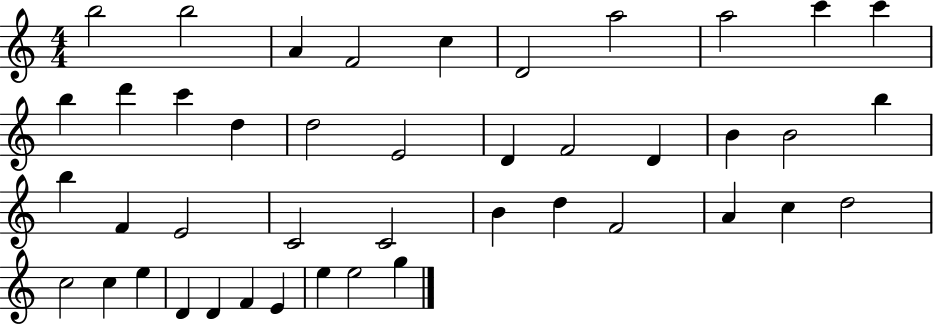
X:1
T:
M:4/4
L:1/8
K:C
b4 b4 | A2 F4 c2 | D4 a4 | a4 c'2 c'2 |
b2 d'2 c'2 d2 | d4 E4 | D2 F4 D2 | B2 B4 b2 |
b2 F2 E4 | C4 C4 | B2 d2 F4 | A2 c2 d4 |
c4 c2 e2 | D2 D2 F2 E2 | e2 e4 g2 |]